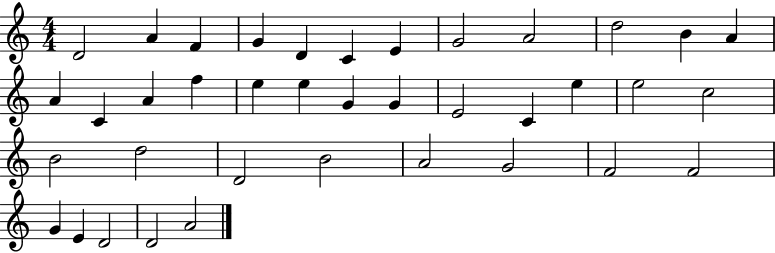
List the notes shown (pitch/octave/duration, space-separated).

D4/h A4/q F4/q G4/q D4/q C4/q E4/q G4/h A4/h D5/h B4/q A4/q A4/q C4/q A4/q F5/q E5/q E5/q G4/q G4/q E4/h C4/q E5/q E5/h C5/h B4/h D5/h D4/h B4/h A4/h G4/h F4/h F4/h G4/q E4/q D4/h D4/h A4/h